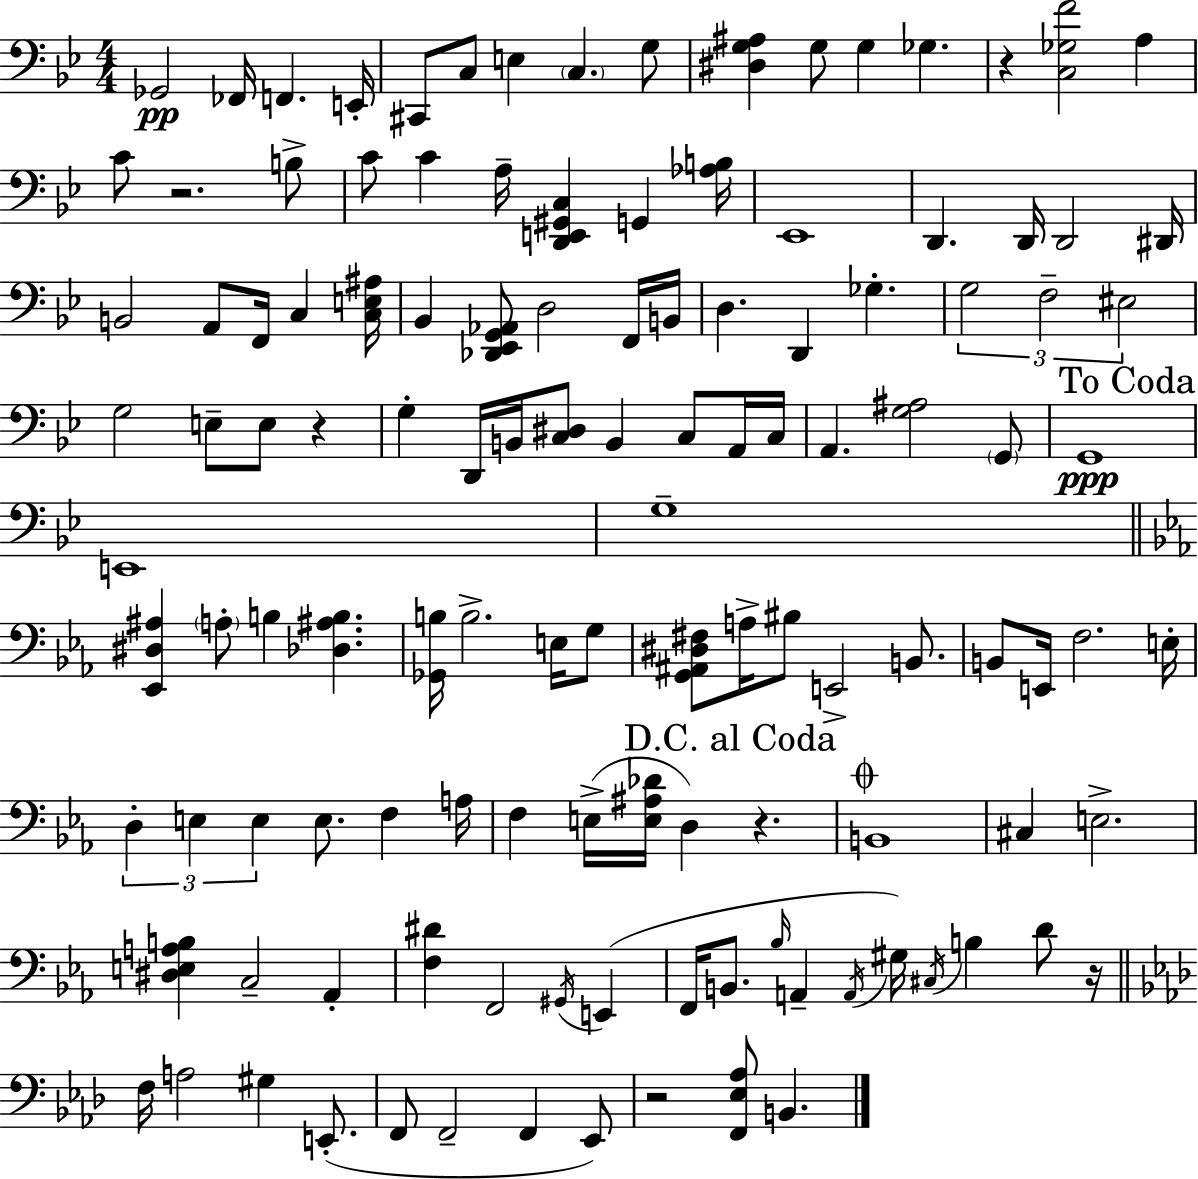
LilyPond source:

{
  \clef bass
  \numericTimeSignature
  \time 4/4
  \key g \minor
  ges,2\pp fes,16 f,4. e,16-. | cis,8 c8 e4 \parenthesize c4. g8 | <dis g ais>4 g8 g4 ges4. | r4 <c ges f'>2 a4 | \break c'8 r2. b8-> | c'8 c'4 a16-- <d, e, gis, c>4 g,4 <aes b>16 | ees,1 | d,4. d,16 d,2 dis,16 | \break b,2 a,8 f,16 c4 <c e ais>16 | bes,4 <des, ees, g, aes,>8 d2 f,16 b,16 | d4. d,4 ges4.-. | \tuplet 3/2 { g2 f2-- eis2 } | \break g2 e8-- e8 r4 | g4-. d,16 b,16 <c dis>8 b,4 c8 a,16 c16 | a,4. <g ais>2 \parenthesize g,8 | g,1\ppp | \break \once \override Score.RehearsalMark.break-visibility = #begin-of-line-invisible \once \override Score.RehearsalMark.self-alignment-X = #RIGHT \mark "To Coda" e,1 | g1-- | \bar "||" \break \key c \minor <ees, dis ais>4 \parenthesize a8-. b4 <des ais b>4. | <ges, b>16 b2.-> e16 g8 | <g, ais, dis fis>8 a16-> bis8 e,2-> b,8. | b,8 e,16 f2. e16-. | \break \tuplet 3/2 { d4-. e4 e4 } e8. f4 a16 | f4 e16->( <e ais des'>16 d4) r4. | \once \override Score.RehearsalMark.break-visibility = #begin-of-line-invisible \once \override Score.RehearsalMark.self-alignment-X = #RIGHT \mark "D.C. al Coda" <>^\markup { \musicglyph "scripts.coda" } b,1 | cis4 e2.-> | \break <dis e a b>4 c2-- aes,4-. | <f dis'>4 f,2 \acciaccatura { gis,16 } e,4( | f,16 b,8. \grace { bes16 } a,4-- \acciaccatura { a,16 }) gis16 \acciaccatura { cis16 } b4 d'8 r16 | \bar "||" \break \key aes \major f16 a2 gis4 e,8.-.( | f,8 f,2-- f,4 ees,8) | r2 <f, ees aes>8 b,4. | \bar "|."
}